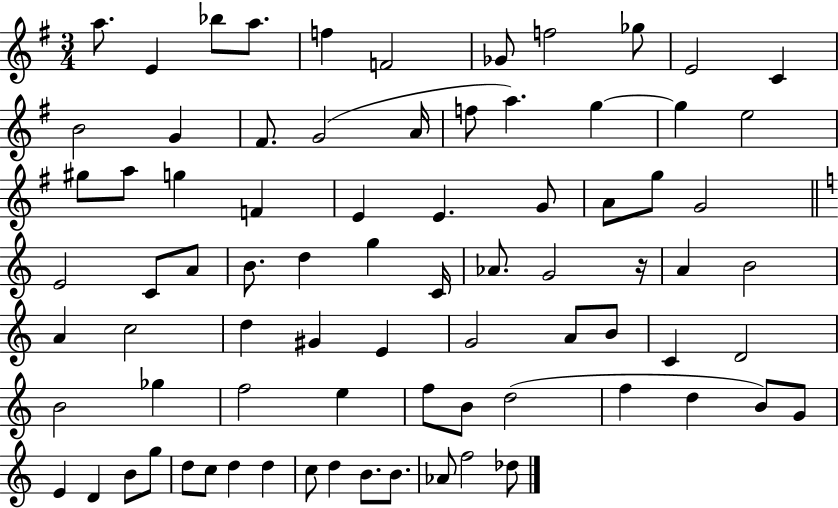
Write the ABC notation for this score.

X:1
T:
M:3/4
L:1/8
K:G
a3/2 E2 _b a3/2 | =f2 =F4 | _G =f4 _g | E4 C2 |
B4 G2 | F3/2 (G4 A/2 | =f a3) g2- | g2 e4 |
^g a =g2 =F2 | E2 E3 G | A g G4 ||
K:Am
E4 C A | B3/2 d2 g2 C/2 | _A3/2 G4 z/2 | A2 B4 |
A2 c4 | d2 ^G2 E2 | G4 A B | C2 D4 |
B4 _g2 | f4 e2 | f B (d4 | f2 d2 B) G |
E2 D2 B g | d c d2 d2 | c d2 B3/2 B3/2 | _A f4 _d |]